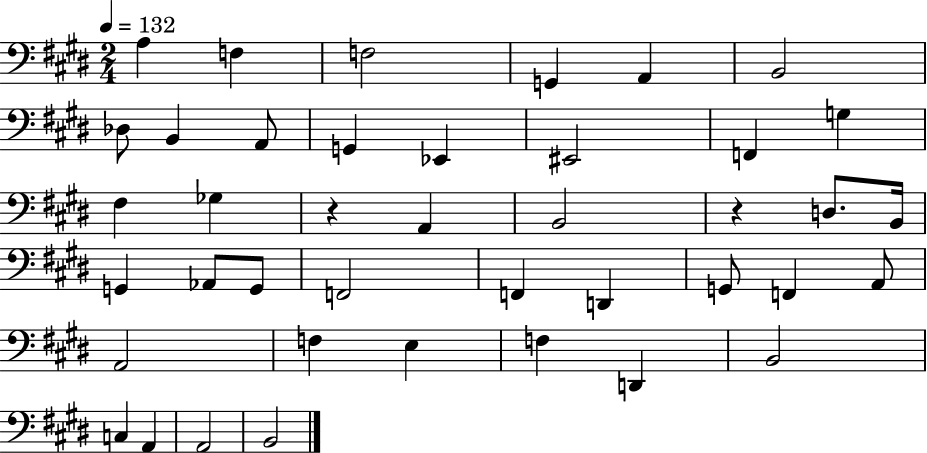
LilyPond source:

{
  \clef bass
  \numericTimeSignature
  \time 2/4
  \key e \major
  \tempo 4 = 132
  a4 f4 | f2 | g,4 a,4 | b,2 | \break des8 b,4 a,8 | g,4 ees,4 | eis,2 | f,4 g4 | \break fis4 ges4 | r4 a,4 | b,2 | r4 d8. b,16 | \break g,4 aes,8 g,8 | f,2 | f,4 d,4 | g,8 f,4 a,8 | \break a,2 | f4 e4 | f4 d,4 | b,2 | \break c4 a,4 | a,2 | b,2 | \bar "|."
}